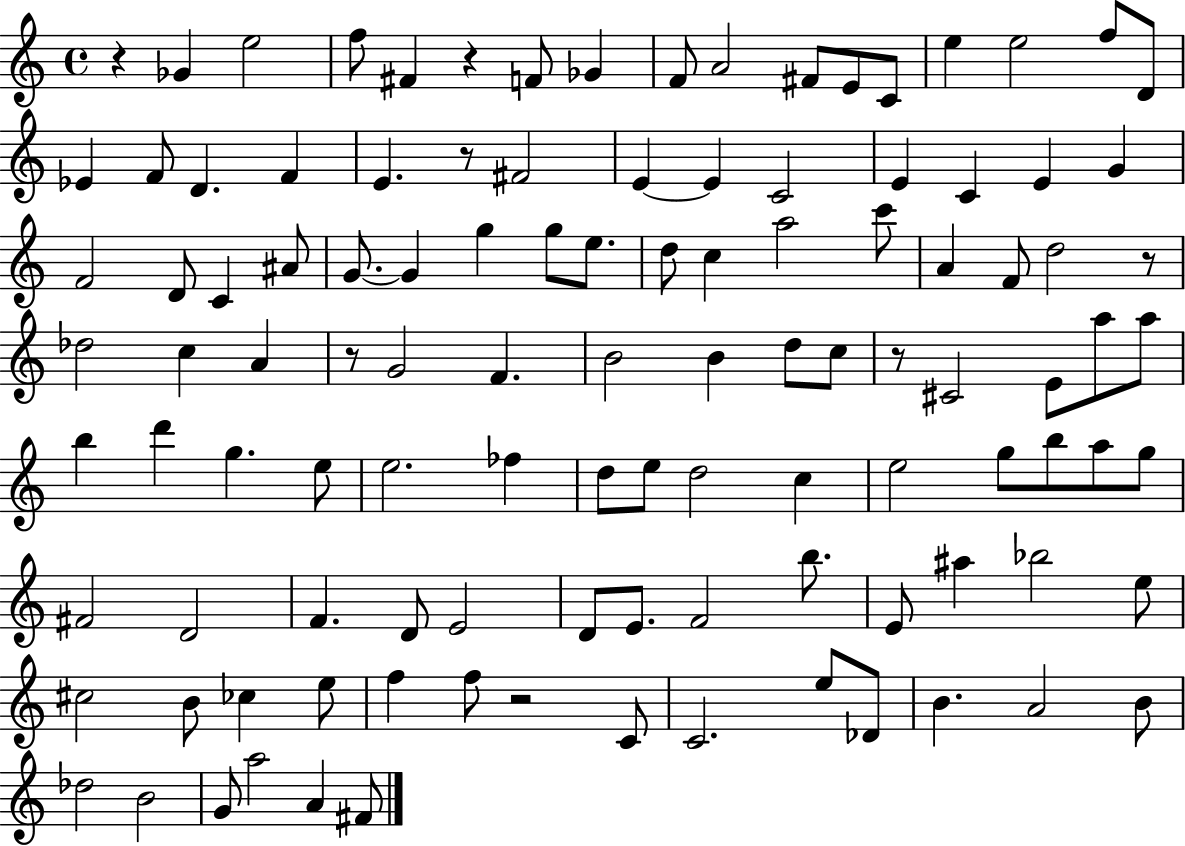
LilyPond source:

{
  \clef treble
  \time 4/4
  \defaultTimeSignature
  \key c \major
  r4 ges'4 e''2 | f''8 fis'4 r4 f'8 ges'4 | f'8 a'2 fis'8 e'8 c'8 | e''4 e''2 f''8 d'8 | \break ees'4 f'8 d'4. f'4 | e'4. r8 fis'2 | e'4~ e'4 c'2 | e'4 c'4 e'4 g'4 | \break f'2 d'8 c'4 ais'8 | g'8.~ g'4 g''4 g''8 e''8. | d''8 c''4 a''2 c'''8 | a'4 f'8 d''2 r8 | \break des''2 c''4 a'4 | r8 g'2 f'4. | b'2 b'4 d''8 c''8 | r8 cis'2 e'8 a''8 a''8 | \break b''4 d'''4 g''4. e''8 | e''2. fes''4 | d''8 e''8 d''2 c''4 | e''2 g''8 b''8 a''8 g''8 | \break fis'2 d'2 | f'4. d'8 e'2 | d'8 e'8. f'2 b''8. | e'8 ais''4 bes''2 e''8 | \break cis''2 b'8 ces''4 e''8 | f''4 f''8 r2 c'8 | c'2. e''8 des'8 | b'4. a'2 b'8 | \break des''2 b'2 | g'8 a''2 a'4 fis'8 | \bar "|."
}